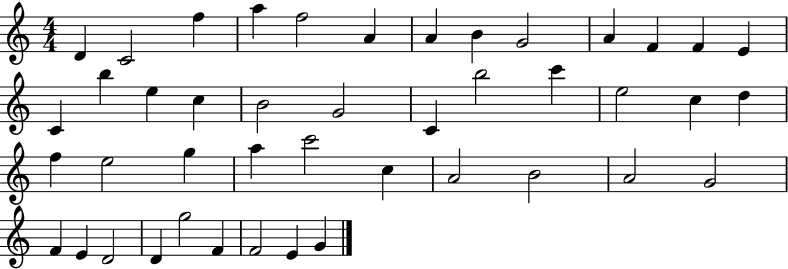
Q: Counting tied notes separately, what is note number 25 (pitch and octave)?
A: D5